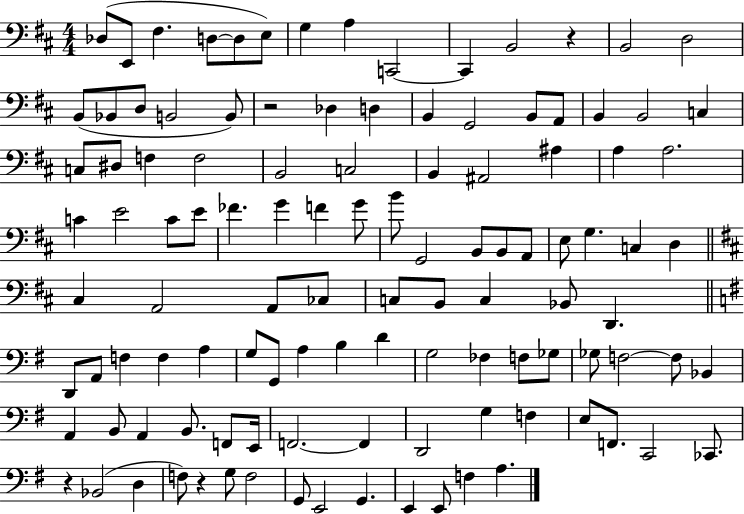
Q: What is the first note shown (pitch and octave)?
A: Db3